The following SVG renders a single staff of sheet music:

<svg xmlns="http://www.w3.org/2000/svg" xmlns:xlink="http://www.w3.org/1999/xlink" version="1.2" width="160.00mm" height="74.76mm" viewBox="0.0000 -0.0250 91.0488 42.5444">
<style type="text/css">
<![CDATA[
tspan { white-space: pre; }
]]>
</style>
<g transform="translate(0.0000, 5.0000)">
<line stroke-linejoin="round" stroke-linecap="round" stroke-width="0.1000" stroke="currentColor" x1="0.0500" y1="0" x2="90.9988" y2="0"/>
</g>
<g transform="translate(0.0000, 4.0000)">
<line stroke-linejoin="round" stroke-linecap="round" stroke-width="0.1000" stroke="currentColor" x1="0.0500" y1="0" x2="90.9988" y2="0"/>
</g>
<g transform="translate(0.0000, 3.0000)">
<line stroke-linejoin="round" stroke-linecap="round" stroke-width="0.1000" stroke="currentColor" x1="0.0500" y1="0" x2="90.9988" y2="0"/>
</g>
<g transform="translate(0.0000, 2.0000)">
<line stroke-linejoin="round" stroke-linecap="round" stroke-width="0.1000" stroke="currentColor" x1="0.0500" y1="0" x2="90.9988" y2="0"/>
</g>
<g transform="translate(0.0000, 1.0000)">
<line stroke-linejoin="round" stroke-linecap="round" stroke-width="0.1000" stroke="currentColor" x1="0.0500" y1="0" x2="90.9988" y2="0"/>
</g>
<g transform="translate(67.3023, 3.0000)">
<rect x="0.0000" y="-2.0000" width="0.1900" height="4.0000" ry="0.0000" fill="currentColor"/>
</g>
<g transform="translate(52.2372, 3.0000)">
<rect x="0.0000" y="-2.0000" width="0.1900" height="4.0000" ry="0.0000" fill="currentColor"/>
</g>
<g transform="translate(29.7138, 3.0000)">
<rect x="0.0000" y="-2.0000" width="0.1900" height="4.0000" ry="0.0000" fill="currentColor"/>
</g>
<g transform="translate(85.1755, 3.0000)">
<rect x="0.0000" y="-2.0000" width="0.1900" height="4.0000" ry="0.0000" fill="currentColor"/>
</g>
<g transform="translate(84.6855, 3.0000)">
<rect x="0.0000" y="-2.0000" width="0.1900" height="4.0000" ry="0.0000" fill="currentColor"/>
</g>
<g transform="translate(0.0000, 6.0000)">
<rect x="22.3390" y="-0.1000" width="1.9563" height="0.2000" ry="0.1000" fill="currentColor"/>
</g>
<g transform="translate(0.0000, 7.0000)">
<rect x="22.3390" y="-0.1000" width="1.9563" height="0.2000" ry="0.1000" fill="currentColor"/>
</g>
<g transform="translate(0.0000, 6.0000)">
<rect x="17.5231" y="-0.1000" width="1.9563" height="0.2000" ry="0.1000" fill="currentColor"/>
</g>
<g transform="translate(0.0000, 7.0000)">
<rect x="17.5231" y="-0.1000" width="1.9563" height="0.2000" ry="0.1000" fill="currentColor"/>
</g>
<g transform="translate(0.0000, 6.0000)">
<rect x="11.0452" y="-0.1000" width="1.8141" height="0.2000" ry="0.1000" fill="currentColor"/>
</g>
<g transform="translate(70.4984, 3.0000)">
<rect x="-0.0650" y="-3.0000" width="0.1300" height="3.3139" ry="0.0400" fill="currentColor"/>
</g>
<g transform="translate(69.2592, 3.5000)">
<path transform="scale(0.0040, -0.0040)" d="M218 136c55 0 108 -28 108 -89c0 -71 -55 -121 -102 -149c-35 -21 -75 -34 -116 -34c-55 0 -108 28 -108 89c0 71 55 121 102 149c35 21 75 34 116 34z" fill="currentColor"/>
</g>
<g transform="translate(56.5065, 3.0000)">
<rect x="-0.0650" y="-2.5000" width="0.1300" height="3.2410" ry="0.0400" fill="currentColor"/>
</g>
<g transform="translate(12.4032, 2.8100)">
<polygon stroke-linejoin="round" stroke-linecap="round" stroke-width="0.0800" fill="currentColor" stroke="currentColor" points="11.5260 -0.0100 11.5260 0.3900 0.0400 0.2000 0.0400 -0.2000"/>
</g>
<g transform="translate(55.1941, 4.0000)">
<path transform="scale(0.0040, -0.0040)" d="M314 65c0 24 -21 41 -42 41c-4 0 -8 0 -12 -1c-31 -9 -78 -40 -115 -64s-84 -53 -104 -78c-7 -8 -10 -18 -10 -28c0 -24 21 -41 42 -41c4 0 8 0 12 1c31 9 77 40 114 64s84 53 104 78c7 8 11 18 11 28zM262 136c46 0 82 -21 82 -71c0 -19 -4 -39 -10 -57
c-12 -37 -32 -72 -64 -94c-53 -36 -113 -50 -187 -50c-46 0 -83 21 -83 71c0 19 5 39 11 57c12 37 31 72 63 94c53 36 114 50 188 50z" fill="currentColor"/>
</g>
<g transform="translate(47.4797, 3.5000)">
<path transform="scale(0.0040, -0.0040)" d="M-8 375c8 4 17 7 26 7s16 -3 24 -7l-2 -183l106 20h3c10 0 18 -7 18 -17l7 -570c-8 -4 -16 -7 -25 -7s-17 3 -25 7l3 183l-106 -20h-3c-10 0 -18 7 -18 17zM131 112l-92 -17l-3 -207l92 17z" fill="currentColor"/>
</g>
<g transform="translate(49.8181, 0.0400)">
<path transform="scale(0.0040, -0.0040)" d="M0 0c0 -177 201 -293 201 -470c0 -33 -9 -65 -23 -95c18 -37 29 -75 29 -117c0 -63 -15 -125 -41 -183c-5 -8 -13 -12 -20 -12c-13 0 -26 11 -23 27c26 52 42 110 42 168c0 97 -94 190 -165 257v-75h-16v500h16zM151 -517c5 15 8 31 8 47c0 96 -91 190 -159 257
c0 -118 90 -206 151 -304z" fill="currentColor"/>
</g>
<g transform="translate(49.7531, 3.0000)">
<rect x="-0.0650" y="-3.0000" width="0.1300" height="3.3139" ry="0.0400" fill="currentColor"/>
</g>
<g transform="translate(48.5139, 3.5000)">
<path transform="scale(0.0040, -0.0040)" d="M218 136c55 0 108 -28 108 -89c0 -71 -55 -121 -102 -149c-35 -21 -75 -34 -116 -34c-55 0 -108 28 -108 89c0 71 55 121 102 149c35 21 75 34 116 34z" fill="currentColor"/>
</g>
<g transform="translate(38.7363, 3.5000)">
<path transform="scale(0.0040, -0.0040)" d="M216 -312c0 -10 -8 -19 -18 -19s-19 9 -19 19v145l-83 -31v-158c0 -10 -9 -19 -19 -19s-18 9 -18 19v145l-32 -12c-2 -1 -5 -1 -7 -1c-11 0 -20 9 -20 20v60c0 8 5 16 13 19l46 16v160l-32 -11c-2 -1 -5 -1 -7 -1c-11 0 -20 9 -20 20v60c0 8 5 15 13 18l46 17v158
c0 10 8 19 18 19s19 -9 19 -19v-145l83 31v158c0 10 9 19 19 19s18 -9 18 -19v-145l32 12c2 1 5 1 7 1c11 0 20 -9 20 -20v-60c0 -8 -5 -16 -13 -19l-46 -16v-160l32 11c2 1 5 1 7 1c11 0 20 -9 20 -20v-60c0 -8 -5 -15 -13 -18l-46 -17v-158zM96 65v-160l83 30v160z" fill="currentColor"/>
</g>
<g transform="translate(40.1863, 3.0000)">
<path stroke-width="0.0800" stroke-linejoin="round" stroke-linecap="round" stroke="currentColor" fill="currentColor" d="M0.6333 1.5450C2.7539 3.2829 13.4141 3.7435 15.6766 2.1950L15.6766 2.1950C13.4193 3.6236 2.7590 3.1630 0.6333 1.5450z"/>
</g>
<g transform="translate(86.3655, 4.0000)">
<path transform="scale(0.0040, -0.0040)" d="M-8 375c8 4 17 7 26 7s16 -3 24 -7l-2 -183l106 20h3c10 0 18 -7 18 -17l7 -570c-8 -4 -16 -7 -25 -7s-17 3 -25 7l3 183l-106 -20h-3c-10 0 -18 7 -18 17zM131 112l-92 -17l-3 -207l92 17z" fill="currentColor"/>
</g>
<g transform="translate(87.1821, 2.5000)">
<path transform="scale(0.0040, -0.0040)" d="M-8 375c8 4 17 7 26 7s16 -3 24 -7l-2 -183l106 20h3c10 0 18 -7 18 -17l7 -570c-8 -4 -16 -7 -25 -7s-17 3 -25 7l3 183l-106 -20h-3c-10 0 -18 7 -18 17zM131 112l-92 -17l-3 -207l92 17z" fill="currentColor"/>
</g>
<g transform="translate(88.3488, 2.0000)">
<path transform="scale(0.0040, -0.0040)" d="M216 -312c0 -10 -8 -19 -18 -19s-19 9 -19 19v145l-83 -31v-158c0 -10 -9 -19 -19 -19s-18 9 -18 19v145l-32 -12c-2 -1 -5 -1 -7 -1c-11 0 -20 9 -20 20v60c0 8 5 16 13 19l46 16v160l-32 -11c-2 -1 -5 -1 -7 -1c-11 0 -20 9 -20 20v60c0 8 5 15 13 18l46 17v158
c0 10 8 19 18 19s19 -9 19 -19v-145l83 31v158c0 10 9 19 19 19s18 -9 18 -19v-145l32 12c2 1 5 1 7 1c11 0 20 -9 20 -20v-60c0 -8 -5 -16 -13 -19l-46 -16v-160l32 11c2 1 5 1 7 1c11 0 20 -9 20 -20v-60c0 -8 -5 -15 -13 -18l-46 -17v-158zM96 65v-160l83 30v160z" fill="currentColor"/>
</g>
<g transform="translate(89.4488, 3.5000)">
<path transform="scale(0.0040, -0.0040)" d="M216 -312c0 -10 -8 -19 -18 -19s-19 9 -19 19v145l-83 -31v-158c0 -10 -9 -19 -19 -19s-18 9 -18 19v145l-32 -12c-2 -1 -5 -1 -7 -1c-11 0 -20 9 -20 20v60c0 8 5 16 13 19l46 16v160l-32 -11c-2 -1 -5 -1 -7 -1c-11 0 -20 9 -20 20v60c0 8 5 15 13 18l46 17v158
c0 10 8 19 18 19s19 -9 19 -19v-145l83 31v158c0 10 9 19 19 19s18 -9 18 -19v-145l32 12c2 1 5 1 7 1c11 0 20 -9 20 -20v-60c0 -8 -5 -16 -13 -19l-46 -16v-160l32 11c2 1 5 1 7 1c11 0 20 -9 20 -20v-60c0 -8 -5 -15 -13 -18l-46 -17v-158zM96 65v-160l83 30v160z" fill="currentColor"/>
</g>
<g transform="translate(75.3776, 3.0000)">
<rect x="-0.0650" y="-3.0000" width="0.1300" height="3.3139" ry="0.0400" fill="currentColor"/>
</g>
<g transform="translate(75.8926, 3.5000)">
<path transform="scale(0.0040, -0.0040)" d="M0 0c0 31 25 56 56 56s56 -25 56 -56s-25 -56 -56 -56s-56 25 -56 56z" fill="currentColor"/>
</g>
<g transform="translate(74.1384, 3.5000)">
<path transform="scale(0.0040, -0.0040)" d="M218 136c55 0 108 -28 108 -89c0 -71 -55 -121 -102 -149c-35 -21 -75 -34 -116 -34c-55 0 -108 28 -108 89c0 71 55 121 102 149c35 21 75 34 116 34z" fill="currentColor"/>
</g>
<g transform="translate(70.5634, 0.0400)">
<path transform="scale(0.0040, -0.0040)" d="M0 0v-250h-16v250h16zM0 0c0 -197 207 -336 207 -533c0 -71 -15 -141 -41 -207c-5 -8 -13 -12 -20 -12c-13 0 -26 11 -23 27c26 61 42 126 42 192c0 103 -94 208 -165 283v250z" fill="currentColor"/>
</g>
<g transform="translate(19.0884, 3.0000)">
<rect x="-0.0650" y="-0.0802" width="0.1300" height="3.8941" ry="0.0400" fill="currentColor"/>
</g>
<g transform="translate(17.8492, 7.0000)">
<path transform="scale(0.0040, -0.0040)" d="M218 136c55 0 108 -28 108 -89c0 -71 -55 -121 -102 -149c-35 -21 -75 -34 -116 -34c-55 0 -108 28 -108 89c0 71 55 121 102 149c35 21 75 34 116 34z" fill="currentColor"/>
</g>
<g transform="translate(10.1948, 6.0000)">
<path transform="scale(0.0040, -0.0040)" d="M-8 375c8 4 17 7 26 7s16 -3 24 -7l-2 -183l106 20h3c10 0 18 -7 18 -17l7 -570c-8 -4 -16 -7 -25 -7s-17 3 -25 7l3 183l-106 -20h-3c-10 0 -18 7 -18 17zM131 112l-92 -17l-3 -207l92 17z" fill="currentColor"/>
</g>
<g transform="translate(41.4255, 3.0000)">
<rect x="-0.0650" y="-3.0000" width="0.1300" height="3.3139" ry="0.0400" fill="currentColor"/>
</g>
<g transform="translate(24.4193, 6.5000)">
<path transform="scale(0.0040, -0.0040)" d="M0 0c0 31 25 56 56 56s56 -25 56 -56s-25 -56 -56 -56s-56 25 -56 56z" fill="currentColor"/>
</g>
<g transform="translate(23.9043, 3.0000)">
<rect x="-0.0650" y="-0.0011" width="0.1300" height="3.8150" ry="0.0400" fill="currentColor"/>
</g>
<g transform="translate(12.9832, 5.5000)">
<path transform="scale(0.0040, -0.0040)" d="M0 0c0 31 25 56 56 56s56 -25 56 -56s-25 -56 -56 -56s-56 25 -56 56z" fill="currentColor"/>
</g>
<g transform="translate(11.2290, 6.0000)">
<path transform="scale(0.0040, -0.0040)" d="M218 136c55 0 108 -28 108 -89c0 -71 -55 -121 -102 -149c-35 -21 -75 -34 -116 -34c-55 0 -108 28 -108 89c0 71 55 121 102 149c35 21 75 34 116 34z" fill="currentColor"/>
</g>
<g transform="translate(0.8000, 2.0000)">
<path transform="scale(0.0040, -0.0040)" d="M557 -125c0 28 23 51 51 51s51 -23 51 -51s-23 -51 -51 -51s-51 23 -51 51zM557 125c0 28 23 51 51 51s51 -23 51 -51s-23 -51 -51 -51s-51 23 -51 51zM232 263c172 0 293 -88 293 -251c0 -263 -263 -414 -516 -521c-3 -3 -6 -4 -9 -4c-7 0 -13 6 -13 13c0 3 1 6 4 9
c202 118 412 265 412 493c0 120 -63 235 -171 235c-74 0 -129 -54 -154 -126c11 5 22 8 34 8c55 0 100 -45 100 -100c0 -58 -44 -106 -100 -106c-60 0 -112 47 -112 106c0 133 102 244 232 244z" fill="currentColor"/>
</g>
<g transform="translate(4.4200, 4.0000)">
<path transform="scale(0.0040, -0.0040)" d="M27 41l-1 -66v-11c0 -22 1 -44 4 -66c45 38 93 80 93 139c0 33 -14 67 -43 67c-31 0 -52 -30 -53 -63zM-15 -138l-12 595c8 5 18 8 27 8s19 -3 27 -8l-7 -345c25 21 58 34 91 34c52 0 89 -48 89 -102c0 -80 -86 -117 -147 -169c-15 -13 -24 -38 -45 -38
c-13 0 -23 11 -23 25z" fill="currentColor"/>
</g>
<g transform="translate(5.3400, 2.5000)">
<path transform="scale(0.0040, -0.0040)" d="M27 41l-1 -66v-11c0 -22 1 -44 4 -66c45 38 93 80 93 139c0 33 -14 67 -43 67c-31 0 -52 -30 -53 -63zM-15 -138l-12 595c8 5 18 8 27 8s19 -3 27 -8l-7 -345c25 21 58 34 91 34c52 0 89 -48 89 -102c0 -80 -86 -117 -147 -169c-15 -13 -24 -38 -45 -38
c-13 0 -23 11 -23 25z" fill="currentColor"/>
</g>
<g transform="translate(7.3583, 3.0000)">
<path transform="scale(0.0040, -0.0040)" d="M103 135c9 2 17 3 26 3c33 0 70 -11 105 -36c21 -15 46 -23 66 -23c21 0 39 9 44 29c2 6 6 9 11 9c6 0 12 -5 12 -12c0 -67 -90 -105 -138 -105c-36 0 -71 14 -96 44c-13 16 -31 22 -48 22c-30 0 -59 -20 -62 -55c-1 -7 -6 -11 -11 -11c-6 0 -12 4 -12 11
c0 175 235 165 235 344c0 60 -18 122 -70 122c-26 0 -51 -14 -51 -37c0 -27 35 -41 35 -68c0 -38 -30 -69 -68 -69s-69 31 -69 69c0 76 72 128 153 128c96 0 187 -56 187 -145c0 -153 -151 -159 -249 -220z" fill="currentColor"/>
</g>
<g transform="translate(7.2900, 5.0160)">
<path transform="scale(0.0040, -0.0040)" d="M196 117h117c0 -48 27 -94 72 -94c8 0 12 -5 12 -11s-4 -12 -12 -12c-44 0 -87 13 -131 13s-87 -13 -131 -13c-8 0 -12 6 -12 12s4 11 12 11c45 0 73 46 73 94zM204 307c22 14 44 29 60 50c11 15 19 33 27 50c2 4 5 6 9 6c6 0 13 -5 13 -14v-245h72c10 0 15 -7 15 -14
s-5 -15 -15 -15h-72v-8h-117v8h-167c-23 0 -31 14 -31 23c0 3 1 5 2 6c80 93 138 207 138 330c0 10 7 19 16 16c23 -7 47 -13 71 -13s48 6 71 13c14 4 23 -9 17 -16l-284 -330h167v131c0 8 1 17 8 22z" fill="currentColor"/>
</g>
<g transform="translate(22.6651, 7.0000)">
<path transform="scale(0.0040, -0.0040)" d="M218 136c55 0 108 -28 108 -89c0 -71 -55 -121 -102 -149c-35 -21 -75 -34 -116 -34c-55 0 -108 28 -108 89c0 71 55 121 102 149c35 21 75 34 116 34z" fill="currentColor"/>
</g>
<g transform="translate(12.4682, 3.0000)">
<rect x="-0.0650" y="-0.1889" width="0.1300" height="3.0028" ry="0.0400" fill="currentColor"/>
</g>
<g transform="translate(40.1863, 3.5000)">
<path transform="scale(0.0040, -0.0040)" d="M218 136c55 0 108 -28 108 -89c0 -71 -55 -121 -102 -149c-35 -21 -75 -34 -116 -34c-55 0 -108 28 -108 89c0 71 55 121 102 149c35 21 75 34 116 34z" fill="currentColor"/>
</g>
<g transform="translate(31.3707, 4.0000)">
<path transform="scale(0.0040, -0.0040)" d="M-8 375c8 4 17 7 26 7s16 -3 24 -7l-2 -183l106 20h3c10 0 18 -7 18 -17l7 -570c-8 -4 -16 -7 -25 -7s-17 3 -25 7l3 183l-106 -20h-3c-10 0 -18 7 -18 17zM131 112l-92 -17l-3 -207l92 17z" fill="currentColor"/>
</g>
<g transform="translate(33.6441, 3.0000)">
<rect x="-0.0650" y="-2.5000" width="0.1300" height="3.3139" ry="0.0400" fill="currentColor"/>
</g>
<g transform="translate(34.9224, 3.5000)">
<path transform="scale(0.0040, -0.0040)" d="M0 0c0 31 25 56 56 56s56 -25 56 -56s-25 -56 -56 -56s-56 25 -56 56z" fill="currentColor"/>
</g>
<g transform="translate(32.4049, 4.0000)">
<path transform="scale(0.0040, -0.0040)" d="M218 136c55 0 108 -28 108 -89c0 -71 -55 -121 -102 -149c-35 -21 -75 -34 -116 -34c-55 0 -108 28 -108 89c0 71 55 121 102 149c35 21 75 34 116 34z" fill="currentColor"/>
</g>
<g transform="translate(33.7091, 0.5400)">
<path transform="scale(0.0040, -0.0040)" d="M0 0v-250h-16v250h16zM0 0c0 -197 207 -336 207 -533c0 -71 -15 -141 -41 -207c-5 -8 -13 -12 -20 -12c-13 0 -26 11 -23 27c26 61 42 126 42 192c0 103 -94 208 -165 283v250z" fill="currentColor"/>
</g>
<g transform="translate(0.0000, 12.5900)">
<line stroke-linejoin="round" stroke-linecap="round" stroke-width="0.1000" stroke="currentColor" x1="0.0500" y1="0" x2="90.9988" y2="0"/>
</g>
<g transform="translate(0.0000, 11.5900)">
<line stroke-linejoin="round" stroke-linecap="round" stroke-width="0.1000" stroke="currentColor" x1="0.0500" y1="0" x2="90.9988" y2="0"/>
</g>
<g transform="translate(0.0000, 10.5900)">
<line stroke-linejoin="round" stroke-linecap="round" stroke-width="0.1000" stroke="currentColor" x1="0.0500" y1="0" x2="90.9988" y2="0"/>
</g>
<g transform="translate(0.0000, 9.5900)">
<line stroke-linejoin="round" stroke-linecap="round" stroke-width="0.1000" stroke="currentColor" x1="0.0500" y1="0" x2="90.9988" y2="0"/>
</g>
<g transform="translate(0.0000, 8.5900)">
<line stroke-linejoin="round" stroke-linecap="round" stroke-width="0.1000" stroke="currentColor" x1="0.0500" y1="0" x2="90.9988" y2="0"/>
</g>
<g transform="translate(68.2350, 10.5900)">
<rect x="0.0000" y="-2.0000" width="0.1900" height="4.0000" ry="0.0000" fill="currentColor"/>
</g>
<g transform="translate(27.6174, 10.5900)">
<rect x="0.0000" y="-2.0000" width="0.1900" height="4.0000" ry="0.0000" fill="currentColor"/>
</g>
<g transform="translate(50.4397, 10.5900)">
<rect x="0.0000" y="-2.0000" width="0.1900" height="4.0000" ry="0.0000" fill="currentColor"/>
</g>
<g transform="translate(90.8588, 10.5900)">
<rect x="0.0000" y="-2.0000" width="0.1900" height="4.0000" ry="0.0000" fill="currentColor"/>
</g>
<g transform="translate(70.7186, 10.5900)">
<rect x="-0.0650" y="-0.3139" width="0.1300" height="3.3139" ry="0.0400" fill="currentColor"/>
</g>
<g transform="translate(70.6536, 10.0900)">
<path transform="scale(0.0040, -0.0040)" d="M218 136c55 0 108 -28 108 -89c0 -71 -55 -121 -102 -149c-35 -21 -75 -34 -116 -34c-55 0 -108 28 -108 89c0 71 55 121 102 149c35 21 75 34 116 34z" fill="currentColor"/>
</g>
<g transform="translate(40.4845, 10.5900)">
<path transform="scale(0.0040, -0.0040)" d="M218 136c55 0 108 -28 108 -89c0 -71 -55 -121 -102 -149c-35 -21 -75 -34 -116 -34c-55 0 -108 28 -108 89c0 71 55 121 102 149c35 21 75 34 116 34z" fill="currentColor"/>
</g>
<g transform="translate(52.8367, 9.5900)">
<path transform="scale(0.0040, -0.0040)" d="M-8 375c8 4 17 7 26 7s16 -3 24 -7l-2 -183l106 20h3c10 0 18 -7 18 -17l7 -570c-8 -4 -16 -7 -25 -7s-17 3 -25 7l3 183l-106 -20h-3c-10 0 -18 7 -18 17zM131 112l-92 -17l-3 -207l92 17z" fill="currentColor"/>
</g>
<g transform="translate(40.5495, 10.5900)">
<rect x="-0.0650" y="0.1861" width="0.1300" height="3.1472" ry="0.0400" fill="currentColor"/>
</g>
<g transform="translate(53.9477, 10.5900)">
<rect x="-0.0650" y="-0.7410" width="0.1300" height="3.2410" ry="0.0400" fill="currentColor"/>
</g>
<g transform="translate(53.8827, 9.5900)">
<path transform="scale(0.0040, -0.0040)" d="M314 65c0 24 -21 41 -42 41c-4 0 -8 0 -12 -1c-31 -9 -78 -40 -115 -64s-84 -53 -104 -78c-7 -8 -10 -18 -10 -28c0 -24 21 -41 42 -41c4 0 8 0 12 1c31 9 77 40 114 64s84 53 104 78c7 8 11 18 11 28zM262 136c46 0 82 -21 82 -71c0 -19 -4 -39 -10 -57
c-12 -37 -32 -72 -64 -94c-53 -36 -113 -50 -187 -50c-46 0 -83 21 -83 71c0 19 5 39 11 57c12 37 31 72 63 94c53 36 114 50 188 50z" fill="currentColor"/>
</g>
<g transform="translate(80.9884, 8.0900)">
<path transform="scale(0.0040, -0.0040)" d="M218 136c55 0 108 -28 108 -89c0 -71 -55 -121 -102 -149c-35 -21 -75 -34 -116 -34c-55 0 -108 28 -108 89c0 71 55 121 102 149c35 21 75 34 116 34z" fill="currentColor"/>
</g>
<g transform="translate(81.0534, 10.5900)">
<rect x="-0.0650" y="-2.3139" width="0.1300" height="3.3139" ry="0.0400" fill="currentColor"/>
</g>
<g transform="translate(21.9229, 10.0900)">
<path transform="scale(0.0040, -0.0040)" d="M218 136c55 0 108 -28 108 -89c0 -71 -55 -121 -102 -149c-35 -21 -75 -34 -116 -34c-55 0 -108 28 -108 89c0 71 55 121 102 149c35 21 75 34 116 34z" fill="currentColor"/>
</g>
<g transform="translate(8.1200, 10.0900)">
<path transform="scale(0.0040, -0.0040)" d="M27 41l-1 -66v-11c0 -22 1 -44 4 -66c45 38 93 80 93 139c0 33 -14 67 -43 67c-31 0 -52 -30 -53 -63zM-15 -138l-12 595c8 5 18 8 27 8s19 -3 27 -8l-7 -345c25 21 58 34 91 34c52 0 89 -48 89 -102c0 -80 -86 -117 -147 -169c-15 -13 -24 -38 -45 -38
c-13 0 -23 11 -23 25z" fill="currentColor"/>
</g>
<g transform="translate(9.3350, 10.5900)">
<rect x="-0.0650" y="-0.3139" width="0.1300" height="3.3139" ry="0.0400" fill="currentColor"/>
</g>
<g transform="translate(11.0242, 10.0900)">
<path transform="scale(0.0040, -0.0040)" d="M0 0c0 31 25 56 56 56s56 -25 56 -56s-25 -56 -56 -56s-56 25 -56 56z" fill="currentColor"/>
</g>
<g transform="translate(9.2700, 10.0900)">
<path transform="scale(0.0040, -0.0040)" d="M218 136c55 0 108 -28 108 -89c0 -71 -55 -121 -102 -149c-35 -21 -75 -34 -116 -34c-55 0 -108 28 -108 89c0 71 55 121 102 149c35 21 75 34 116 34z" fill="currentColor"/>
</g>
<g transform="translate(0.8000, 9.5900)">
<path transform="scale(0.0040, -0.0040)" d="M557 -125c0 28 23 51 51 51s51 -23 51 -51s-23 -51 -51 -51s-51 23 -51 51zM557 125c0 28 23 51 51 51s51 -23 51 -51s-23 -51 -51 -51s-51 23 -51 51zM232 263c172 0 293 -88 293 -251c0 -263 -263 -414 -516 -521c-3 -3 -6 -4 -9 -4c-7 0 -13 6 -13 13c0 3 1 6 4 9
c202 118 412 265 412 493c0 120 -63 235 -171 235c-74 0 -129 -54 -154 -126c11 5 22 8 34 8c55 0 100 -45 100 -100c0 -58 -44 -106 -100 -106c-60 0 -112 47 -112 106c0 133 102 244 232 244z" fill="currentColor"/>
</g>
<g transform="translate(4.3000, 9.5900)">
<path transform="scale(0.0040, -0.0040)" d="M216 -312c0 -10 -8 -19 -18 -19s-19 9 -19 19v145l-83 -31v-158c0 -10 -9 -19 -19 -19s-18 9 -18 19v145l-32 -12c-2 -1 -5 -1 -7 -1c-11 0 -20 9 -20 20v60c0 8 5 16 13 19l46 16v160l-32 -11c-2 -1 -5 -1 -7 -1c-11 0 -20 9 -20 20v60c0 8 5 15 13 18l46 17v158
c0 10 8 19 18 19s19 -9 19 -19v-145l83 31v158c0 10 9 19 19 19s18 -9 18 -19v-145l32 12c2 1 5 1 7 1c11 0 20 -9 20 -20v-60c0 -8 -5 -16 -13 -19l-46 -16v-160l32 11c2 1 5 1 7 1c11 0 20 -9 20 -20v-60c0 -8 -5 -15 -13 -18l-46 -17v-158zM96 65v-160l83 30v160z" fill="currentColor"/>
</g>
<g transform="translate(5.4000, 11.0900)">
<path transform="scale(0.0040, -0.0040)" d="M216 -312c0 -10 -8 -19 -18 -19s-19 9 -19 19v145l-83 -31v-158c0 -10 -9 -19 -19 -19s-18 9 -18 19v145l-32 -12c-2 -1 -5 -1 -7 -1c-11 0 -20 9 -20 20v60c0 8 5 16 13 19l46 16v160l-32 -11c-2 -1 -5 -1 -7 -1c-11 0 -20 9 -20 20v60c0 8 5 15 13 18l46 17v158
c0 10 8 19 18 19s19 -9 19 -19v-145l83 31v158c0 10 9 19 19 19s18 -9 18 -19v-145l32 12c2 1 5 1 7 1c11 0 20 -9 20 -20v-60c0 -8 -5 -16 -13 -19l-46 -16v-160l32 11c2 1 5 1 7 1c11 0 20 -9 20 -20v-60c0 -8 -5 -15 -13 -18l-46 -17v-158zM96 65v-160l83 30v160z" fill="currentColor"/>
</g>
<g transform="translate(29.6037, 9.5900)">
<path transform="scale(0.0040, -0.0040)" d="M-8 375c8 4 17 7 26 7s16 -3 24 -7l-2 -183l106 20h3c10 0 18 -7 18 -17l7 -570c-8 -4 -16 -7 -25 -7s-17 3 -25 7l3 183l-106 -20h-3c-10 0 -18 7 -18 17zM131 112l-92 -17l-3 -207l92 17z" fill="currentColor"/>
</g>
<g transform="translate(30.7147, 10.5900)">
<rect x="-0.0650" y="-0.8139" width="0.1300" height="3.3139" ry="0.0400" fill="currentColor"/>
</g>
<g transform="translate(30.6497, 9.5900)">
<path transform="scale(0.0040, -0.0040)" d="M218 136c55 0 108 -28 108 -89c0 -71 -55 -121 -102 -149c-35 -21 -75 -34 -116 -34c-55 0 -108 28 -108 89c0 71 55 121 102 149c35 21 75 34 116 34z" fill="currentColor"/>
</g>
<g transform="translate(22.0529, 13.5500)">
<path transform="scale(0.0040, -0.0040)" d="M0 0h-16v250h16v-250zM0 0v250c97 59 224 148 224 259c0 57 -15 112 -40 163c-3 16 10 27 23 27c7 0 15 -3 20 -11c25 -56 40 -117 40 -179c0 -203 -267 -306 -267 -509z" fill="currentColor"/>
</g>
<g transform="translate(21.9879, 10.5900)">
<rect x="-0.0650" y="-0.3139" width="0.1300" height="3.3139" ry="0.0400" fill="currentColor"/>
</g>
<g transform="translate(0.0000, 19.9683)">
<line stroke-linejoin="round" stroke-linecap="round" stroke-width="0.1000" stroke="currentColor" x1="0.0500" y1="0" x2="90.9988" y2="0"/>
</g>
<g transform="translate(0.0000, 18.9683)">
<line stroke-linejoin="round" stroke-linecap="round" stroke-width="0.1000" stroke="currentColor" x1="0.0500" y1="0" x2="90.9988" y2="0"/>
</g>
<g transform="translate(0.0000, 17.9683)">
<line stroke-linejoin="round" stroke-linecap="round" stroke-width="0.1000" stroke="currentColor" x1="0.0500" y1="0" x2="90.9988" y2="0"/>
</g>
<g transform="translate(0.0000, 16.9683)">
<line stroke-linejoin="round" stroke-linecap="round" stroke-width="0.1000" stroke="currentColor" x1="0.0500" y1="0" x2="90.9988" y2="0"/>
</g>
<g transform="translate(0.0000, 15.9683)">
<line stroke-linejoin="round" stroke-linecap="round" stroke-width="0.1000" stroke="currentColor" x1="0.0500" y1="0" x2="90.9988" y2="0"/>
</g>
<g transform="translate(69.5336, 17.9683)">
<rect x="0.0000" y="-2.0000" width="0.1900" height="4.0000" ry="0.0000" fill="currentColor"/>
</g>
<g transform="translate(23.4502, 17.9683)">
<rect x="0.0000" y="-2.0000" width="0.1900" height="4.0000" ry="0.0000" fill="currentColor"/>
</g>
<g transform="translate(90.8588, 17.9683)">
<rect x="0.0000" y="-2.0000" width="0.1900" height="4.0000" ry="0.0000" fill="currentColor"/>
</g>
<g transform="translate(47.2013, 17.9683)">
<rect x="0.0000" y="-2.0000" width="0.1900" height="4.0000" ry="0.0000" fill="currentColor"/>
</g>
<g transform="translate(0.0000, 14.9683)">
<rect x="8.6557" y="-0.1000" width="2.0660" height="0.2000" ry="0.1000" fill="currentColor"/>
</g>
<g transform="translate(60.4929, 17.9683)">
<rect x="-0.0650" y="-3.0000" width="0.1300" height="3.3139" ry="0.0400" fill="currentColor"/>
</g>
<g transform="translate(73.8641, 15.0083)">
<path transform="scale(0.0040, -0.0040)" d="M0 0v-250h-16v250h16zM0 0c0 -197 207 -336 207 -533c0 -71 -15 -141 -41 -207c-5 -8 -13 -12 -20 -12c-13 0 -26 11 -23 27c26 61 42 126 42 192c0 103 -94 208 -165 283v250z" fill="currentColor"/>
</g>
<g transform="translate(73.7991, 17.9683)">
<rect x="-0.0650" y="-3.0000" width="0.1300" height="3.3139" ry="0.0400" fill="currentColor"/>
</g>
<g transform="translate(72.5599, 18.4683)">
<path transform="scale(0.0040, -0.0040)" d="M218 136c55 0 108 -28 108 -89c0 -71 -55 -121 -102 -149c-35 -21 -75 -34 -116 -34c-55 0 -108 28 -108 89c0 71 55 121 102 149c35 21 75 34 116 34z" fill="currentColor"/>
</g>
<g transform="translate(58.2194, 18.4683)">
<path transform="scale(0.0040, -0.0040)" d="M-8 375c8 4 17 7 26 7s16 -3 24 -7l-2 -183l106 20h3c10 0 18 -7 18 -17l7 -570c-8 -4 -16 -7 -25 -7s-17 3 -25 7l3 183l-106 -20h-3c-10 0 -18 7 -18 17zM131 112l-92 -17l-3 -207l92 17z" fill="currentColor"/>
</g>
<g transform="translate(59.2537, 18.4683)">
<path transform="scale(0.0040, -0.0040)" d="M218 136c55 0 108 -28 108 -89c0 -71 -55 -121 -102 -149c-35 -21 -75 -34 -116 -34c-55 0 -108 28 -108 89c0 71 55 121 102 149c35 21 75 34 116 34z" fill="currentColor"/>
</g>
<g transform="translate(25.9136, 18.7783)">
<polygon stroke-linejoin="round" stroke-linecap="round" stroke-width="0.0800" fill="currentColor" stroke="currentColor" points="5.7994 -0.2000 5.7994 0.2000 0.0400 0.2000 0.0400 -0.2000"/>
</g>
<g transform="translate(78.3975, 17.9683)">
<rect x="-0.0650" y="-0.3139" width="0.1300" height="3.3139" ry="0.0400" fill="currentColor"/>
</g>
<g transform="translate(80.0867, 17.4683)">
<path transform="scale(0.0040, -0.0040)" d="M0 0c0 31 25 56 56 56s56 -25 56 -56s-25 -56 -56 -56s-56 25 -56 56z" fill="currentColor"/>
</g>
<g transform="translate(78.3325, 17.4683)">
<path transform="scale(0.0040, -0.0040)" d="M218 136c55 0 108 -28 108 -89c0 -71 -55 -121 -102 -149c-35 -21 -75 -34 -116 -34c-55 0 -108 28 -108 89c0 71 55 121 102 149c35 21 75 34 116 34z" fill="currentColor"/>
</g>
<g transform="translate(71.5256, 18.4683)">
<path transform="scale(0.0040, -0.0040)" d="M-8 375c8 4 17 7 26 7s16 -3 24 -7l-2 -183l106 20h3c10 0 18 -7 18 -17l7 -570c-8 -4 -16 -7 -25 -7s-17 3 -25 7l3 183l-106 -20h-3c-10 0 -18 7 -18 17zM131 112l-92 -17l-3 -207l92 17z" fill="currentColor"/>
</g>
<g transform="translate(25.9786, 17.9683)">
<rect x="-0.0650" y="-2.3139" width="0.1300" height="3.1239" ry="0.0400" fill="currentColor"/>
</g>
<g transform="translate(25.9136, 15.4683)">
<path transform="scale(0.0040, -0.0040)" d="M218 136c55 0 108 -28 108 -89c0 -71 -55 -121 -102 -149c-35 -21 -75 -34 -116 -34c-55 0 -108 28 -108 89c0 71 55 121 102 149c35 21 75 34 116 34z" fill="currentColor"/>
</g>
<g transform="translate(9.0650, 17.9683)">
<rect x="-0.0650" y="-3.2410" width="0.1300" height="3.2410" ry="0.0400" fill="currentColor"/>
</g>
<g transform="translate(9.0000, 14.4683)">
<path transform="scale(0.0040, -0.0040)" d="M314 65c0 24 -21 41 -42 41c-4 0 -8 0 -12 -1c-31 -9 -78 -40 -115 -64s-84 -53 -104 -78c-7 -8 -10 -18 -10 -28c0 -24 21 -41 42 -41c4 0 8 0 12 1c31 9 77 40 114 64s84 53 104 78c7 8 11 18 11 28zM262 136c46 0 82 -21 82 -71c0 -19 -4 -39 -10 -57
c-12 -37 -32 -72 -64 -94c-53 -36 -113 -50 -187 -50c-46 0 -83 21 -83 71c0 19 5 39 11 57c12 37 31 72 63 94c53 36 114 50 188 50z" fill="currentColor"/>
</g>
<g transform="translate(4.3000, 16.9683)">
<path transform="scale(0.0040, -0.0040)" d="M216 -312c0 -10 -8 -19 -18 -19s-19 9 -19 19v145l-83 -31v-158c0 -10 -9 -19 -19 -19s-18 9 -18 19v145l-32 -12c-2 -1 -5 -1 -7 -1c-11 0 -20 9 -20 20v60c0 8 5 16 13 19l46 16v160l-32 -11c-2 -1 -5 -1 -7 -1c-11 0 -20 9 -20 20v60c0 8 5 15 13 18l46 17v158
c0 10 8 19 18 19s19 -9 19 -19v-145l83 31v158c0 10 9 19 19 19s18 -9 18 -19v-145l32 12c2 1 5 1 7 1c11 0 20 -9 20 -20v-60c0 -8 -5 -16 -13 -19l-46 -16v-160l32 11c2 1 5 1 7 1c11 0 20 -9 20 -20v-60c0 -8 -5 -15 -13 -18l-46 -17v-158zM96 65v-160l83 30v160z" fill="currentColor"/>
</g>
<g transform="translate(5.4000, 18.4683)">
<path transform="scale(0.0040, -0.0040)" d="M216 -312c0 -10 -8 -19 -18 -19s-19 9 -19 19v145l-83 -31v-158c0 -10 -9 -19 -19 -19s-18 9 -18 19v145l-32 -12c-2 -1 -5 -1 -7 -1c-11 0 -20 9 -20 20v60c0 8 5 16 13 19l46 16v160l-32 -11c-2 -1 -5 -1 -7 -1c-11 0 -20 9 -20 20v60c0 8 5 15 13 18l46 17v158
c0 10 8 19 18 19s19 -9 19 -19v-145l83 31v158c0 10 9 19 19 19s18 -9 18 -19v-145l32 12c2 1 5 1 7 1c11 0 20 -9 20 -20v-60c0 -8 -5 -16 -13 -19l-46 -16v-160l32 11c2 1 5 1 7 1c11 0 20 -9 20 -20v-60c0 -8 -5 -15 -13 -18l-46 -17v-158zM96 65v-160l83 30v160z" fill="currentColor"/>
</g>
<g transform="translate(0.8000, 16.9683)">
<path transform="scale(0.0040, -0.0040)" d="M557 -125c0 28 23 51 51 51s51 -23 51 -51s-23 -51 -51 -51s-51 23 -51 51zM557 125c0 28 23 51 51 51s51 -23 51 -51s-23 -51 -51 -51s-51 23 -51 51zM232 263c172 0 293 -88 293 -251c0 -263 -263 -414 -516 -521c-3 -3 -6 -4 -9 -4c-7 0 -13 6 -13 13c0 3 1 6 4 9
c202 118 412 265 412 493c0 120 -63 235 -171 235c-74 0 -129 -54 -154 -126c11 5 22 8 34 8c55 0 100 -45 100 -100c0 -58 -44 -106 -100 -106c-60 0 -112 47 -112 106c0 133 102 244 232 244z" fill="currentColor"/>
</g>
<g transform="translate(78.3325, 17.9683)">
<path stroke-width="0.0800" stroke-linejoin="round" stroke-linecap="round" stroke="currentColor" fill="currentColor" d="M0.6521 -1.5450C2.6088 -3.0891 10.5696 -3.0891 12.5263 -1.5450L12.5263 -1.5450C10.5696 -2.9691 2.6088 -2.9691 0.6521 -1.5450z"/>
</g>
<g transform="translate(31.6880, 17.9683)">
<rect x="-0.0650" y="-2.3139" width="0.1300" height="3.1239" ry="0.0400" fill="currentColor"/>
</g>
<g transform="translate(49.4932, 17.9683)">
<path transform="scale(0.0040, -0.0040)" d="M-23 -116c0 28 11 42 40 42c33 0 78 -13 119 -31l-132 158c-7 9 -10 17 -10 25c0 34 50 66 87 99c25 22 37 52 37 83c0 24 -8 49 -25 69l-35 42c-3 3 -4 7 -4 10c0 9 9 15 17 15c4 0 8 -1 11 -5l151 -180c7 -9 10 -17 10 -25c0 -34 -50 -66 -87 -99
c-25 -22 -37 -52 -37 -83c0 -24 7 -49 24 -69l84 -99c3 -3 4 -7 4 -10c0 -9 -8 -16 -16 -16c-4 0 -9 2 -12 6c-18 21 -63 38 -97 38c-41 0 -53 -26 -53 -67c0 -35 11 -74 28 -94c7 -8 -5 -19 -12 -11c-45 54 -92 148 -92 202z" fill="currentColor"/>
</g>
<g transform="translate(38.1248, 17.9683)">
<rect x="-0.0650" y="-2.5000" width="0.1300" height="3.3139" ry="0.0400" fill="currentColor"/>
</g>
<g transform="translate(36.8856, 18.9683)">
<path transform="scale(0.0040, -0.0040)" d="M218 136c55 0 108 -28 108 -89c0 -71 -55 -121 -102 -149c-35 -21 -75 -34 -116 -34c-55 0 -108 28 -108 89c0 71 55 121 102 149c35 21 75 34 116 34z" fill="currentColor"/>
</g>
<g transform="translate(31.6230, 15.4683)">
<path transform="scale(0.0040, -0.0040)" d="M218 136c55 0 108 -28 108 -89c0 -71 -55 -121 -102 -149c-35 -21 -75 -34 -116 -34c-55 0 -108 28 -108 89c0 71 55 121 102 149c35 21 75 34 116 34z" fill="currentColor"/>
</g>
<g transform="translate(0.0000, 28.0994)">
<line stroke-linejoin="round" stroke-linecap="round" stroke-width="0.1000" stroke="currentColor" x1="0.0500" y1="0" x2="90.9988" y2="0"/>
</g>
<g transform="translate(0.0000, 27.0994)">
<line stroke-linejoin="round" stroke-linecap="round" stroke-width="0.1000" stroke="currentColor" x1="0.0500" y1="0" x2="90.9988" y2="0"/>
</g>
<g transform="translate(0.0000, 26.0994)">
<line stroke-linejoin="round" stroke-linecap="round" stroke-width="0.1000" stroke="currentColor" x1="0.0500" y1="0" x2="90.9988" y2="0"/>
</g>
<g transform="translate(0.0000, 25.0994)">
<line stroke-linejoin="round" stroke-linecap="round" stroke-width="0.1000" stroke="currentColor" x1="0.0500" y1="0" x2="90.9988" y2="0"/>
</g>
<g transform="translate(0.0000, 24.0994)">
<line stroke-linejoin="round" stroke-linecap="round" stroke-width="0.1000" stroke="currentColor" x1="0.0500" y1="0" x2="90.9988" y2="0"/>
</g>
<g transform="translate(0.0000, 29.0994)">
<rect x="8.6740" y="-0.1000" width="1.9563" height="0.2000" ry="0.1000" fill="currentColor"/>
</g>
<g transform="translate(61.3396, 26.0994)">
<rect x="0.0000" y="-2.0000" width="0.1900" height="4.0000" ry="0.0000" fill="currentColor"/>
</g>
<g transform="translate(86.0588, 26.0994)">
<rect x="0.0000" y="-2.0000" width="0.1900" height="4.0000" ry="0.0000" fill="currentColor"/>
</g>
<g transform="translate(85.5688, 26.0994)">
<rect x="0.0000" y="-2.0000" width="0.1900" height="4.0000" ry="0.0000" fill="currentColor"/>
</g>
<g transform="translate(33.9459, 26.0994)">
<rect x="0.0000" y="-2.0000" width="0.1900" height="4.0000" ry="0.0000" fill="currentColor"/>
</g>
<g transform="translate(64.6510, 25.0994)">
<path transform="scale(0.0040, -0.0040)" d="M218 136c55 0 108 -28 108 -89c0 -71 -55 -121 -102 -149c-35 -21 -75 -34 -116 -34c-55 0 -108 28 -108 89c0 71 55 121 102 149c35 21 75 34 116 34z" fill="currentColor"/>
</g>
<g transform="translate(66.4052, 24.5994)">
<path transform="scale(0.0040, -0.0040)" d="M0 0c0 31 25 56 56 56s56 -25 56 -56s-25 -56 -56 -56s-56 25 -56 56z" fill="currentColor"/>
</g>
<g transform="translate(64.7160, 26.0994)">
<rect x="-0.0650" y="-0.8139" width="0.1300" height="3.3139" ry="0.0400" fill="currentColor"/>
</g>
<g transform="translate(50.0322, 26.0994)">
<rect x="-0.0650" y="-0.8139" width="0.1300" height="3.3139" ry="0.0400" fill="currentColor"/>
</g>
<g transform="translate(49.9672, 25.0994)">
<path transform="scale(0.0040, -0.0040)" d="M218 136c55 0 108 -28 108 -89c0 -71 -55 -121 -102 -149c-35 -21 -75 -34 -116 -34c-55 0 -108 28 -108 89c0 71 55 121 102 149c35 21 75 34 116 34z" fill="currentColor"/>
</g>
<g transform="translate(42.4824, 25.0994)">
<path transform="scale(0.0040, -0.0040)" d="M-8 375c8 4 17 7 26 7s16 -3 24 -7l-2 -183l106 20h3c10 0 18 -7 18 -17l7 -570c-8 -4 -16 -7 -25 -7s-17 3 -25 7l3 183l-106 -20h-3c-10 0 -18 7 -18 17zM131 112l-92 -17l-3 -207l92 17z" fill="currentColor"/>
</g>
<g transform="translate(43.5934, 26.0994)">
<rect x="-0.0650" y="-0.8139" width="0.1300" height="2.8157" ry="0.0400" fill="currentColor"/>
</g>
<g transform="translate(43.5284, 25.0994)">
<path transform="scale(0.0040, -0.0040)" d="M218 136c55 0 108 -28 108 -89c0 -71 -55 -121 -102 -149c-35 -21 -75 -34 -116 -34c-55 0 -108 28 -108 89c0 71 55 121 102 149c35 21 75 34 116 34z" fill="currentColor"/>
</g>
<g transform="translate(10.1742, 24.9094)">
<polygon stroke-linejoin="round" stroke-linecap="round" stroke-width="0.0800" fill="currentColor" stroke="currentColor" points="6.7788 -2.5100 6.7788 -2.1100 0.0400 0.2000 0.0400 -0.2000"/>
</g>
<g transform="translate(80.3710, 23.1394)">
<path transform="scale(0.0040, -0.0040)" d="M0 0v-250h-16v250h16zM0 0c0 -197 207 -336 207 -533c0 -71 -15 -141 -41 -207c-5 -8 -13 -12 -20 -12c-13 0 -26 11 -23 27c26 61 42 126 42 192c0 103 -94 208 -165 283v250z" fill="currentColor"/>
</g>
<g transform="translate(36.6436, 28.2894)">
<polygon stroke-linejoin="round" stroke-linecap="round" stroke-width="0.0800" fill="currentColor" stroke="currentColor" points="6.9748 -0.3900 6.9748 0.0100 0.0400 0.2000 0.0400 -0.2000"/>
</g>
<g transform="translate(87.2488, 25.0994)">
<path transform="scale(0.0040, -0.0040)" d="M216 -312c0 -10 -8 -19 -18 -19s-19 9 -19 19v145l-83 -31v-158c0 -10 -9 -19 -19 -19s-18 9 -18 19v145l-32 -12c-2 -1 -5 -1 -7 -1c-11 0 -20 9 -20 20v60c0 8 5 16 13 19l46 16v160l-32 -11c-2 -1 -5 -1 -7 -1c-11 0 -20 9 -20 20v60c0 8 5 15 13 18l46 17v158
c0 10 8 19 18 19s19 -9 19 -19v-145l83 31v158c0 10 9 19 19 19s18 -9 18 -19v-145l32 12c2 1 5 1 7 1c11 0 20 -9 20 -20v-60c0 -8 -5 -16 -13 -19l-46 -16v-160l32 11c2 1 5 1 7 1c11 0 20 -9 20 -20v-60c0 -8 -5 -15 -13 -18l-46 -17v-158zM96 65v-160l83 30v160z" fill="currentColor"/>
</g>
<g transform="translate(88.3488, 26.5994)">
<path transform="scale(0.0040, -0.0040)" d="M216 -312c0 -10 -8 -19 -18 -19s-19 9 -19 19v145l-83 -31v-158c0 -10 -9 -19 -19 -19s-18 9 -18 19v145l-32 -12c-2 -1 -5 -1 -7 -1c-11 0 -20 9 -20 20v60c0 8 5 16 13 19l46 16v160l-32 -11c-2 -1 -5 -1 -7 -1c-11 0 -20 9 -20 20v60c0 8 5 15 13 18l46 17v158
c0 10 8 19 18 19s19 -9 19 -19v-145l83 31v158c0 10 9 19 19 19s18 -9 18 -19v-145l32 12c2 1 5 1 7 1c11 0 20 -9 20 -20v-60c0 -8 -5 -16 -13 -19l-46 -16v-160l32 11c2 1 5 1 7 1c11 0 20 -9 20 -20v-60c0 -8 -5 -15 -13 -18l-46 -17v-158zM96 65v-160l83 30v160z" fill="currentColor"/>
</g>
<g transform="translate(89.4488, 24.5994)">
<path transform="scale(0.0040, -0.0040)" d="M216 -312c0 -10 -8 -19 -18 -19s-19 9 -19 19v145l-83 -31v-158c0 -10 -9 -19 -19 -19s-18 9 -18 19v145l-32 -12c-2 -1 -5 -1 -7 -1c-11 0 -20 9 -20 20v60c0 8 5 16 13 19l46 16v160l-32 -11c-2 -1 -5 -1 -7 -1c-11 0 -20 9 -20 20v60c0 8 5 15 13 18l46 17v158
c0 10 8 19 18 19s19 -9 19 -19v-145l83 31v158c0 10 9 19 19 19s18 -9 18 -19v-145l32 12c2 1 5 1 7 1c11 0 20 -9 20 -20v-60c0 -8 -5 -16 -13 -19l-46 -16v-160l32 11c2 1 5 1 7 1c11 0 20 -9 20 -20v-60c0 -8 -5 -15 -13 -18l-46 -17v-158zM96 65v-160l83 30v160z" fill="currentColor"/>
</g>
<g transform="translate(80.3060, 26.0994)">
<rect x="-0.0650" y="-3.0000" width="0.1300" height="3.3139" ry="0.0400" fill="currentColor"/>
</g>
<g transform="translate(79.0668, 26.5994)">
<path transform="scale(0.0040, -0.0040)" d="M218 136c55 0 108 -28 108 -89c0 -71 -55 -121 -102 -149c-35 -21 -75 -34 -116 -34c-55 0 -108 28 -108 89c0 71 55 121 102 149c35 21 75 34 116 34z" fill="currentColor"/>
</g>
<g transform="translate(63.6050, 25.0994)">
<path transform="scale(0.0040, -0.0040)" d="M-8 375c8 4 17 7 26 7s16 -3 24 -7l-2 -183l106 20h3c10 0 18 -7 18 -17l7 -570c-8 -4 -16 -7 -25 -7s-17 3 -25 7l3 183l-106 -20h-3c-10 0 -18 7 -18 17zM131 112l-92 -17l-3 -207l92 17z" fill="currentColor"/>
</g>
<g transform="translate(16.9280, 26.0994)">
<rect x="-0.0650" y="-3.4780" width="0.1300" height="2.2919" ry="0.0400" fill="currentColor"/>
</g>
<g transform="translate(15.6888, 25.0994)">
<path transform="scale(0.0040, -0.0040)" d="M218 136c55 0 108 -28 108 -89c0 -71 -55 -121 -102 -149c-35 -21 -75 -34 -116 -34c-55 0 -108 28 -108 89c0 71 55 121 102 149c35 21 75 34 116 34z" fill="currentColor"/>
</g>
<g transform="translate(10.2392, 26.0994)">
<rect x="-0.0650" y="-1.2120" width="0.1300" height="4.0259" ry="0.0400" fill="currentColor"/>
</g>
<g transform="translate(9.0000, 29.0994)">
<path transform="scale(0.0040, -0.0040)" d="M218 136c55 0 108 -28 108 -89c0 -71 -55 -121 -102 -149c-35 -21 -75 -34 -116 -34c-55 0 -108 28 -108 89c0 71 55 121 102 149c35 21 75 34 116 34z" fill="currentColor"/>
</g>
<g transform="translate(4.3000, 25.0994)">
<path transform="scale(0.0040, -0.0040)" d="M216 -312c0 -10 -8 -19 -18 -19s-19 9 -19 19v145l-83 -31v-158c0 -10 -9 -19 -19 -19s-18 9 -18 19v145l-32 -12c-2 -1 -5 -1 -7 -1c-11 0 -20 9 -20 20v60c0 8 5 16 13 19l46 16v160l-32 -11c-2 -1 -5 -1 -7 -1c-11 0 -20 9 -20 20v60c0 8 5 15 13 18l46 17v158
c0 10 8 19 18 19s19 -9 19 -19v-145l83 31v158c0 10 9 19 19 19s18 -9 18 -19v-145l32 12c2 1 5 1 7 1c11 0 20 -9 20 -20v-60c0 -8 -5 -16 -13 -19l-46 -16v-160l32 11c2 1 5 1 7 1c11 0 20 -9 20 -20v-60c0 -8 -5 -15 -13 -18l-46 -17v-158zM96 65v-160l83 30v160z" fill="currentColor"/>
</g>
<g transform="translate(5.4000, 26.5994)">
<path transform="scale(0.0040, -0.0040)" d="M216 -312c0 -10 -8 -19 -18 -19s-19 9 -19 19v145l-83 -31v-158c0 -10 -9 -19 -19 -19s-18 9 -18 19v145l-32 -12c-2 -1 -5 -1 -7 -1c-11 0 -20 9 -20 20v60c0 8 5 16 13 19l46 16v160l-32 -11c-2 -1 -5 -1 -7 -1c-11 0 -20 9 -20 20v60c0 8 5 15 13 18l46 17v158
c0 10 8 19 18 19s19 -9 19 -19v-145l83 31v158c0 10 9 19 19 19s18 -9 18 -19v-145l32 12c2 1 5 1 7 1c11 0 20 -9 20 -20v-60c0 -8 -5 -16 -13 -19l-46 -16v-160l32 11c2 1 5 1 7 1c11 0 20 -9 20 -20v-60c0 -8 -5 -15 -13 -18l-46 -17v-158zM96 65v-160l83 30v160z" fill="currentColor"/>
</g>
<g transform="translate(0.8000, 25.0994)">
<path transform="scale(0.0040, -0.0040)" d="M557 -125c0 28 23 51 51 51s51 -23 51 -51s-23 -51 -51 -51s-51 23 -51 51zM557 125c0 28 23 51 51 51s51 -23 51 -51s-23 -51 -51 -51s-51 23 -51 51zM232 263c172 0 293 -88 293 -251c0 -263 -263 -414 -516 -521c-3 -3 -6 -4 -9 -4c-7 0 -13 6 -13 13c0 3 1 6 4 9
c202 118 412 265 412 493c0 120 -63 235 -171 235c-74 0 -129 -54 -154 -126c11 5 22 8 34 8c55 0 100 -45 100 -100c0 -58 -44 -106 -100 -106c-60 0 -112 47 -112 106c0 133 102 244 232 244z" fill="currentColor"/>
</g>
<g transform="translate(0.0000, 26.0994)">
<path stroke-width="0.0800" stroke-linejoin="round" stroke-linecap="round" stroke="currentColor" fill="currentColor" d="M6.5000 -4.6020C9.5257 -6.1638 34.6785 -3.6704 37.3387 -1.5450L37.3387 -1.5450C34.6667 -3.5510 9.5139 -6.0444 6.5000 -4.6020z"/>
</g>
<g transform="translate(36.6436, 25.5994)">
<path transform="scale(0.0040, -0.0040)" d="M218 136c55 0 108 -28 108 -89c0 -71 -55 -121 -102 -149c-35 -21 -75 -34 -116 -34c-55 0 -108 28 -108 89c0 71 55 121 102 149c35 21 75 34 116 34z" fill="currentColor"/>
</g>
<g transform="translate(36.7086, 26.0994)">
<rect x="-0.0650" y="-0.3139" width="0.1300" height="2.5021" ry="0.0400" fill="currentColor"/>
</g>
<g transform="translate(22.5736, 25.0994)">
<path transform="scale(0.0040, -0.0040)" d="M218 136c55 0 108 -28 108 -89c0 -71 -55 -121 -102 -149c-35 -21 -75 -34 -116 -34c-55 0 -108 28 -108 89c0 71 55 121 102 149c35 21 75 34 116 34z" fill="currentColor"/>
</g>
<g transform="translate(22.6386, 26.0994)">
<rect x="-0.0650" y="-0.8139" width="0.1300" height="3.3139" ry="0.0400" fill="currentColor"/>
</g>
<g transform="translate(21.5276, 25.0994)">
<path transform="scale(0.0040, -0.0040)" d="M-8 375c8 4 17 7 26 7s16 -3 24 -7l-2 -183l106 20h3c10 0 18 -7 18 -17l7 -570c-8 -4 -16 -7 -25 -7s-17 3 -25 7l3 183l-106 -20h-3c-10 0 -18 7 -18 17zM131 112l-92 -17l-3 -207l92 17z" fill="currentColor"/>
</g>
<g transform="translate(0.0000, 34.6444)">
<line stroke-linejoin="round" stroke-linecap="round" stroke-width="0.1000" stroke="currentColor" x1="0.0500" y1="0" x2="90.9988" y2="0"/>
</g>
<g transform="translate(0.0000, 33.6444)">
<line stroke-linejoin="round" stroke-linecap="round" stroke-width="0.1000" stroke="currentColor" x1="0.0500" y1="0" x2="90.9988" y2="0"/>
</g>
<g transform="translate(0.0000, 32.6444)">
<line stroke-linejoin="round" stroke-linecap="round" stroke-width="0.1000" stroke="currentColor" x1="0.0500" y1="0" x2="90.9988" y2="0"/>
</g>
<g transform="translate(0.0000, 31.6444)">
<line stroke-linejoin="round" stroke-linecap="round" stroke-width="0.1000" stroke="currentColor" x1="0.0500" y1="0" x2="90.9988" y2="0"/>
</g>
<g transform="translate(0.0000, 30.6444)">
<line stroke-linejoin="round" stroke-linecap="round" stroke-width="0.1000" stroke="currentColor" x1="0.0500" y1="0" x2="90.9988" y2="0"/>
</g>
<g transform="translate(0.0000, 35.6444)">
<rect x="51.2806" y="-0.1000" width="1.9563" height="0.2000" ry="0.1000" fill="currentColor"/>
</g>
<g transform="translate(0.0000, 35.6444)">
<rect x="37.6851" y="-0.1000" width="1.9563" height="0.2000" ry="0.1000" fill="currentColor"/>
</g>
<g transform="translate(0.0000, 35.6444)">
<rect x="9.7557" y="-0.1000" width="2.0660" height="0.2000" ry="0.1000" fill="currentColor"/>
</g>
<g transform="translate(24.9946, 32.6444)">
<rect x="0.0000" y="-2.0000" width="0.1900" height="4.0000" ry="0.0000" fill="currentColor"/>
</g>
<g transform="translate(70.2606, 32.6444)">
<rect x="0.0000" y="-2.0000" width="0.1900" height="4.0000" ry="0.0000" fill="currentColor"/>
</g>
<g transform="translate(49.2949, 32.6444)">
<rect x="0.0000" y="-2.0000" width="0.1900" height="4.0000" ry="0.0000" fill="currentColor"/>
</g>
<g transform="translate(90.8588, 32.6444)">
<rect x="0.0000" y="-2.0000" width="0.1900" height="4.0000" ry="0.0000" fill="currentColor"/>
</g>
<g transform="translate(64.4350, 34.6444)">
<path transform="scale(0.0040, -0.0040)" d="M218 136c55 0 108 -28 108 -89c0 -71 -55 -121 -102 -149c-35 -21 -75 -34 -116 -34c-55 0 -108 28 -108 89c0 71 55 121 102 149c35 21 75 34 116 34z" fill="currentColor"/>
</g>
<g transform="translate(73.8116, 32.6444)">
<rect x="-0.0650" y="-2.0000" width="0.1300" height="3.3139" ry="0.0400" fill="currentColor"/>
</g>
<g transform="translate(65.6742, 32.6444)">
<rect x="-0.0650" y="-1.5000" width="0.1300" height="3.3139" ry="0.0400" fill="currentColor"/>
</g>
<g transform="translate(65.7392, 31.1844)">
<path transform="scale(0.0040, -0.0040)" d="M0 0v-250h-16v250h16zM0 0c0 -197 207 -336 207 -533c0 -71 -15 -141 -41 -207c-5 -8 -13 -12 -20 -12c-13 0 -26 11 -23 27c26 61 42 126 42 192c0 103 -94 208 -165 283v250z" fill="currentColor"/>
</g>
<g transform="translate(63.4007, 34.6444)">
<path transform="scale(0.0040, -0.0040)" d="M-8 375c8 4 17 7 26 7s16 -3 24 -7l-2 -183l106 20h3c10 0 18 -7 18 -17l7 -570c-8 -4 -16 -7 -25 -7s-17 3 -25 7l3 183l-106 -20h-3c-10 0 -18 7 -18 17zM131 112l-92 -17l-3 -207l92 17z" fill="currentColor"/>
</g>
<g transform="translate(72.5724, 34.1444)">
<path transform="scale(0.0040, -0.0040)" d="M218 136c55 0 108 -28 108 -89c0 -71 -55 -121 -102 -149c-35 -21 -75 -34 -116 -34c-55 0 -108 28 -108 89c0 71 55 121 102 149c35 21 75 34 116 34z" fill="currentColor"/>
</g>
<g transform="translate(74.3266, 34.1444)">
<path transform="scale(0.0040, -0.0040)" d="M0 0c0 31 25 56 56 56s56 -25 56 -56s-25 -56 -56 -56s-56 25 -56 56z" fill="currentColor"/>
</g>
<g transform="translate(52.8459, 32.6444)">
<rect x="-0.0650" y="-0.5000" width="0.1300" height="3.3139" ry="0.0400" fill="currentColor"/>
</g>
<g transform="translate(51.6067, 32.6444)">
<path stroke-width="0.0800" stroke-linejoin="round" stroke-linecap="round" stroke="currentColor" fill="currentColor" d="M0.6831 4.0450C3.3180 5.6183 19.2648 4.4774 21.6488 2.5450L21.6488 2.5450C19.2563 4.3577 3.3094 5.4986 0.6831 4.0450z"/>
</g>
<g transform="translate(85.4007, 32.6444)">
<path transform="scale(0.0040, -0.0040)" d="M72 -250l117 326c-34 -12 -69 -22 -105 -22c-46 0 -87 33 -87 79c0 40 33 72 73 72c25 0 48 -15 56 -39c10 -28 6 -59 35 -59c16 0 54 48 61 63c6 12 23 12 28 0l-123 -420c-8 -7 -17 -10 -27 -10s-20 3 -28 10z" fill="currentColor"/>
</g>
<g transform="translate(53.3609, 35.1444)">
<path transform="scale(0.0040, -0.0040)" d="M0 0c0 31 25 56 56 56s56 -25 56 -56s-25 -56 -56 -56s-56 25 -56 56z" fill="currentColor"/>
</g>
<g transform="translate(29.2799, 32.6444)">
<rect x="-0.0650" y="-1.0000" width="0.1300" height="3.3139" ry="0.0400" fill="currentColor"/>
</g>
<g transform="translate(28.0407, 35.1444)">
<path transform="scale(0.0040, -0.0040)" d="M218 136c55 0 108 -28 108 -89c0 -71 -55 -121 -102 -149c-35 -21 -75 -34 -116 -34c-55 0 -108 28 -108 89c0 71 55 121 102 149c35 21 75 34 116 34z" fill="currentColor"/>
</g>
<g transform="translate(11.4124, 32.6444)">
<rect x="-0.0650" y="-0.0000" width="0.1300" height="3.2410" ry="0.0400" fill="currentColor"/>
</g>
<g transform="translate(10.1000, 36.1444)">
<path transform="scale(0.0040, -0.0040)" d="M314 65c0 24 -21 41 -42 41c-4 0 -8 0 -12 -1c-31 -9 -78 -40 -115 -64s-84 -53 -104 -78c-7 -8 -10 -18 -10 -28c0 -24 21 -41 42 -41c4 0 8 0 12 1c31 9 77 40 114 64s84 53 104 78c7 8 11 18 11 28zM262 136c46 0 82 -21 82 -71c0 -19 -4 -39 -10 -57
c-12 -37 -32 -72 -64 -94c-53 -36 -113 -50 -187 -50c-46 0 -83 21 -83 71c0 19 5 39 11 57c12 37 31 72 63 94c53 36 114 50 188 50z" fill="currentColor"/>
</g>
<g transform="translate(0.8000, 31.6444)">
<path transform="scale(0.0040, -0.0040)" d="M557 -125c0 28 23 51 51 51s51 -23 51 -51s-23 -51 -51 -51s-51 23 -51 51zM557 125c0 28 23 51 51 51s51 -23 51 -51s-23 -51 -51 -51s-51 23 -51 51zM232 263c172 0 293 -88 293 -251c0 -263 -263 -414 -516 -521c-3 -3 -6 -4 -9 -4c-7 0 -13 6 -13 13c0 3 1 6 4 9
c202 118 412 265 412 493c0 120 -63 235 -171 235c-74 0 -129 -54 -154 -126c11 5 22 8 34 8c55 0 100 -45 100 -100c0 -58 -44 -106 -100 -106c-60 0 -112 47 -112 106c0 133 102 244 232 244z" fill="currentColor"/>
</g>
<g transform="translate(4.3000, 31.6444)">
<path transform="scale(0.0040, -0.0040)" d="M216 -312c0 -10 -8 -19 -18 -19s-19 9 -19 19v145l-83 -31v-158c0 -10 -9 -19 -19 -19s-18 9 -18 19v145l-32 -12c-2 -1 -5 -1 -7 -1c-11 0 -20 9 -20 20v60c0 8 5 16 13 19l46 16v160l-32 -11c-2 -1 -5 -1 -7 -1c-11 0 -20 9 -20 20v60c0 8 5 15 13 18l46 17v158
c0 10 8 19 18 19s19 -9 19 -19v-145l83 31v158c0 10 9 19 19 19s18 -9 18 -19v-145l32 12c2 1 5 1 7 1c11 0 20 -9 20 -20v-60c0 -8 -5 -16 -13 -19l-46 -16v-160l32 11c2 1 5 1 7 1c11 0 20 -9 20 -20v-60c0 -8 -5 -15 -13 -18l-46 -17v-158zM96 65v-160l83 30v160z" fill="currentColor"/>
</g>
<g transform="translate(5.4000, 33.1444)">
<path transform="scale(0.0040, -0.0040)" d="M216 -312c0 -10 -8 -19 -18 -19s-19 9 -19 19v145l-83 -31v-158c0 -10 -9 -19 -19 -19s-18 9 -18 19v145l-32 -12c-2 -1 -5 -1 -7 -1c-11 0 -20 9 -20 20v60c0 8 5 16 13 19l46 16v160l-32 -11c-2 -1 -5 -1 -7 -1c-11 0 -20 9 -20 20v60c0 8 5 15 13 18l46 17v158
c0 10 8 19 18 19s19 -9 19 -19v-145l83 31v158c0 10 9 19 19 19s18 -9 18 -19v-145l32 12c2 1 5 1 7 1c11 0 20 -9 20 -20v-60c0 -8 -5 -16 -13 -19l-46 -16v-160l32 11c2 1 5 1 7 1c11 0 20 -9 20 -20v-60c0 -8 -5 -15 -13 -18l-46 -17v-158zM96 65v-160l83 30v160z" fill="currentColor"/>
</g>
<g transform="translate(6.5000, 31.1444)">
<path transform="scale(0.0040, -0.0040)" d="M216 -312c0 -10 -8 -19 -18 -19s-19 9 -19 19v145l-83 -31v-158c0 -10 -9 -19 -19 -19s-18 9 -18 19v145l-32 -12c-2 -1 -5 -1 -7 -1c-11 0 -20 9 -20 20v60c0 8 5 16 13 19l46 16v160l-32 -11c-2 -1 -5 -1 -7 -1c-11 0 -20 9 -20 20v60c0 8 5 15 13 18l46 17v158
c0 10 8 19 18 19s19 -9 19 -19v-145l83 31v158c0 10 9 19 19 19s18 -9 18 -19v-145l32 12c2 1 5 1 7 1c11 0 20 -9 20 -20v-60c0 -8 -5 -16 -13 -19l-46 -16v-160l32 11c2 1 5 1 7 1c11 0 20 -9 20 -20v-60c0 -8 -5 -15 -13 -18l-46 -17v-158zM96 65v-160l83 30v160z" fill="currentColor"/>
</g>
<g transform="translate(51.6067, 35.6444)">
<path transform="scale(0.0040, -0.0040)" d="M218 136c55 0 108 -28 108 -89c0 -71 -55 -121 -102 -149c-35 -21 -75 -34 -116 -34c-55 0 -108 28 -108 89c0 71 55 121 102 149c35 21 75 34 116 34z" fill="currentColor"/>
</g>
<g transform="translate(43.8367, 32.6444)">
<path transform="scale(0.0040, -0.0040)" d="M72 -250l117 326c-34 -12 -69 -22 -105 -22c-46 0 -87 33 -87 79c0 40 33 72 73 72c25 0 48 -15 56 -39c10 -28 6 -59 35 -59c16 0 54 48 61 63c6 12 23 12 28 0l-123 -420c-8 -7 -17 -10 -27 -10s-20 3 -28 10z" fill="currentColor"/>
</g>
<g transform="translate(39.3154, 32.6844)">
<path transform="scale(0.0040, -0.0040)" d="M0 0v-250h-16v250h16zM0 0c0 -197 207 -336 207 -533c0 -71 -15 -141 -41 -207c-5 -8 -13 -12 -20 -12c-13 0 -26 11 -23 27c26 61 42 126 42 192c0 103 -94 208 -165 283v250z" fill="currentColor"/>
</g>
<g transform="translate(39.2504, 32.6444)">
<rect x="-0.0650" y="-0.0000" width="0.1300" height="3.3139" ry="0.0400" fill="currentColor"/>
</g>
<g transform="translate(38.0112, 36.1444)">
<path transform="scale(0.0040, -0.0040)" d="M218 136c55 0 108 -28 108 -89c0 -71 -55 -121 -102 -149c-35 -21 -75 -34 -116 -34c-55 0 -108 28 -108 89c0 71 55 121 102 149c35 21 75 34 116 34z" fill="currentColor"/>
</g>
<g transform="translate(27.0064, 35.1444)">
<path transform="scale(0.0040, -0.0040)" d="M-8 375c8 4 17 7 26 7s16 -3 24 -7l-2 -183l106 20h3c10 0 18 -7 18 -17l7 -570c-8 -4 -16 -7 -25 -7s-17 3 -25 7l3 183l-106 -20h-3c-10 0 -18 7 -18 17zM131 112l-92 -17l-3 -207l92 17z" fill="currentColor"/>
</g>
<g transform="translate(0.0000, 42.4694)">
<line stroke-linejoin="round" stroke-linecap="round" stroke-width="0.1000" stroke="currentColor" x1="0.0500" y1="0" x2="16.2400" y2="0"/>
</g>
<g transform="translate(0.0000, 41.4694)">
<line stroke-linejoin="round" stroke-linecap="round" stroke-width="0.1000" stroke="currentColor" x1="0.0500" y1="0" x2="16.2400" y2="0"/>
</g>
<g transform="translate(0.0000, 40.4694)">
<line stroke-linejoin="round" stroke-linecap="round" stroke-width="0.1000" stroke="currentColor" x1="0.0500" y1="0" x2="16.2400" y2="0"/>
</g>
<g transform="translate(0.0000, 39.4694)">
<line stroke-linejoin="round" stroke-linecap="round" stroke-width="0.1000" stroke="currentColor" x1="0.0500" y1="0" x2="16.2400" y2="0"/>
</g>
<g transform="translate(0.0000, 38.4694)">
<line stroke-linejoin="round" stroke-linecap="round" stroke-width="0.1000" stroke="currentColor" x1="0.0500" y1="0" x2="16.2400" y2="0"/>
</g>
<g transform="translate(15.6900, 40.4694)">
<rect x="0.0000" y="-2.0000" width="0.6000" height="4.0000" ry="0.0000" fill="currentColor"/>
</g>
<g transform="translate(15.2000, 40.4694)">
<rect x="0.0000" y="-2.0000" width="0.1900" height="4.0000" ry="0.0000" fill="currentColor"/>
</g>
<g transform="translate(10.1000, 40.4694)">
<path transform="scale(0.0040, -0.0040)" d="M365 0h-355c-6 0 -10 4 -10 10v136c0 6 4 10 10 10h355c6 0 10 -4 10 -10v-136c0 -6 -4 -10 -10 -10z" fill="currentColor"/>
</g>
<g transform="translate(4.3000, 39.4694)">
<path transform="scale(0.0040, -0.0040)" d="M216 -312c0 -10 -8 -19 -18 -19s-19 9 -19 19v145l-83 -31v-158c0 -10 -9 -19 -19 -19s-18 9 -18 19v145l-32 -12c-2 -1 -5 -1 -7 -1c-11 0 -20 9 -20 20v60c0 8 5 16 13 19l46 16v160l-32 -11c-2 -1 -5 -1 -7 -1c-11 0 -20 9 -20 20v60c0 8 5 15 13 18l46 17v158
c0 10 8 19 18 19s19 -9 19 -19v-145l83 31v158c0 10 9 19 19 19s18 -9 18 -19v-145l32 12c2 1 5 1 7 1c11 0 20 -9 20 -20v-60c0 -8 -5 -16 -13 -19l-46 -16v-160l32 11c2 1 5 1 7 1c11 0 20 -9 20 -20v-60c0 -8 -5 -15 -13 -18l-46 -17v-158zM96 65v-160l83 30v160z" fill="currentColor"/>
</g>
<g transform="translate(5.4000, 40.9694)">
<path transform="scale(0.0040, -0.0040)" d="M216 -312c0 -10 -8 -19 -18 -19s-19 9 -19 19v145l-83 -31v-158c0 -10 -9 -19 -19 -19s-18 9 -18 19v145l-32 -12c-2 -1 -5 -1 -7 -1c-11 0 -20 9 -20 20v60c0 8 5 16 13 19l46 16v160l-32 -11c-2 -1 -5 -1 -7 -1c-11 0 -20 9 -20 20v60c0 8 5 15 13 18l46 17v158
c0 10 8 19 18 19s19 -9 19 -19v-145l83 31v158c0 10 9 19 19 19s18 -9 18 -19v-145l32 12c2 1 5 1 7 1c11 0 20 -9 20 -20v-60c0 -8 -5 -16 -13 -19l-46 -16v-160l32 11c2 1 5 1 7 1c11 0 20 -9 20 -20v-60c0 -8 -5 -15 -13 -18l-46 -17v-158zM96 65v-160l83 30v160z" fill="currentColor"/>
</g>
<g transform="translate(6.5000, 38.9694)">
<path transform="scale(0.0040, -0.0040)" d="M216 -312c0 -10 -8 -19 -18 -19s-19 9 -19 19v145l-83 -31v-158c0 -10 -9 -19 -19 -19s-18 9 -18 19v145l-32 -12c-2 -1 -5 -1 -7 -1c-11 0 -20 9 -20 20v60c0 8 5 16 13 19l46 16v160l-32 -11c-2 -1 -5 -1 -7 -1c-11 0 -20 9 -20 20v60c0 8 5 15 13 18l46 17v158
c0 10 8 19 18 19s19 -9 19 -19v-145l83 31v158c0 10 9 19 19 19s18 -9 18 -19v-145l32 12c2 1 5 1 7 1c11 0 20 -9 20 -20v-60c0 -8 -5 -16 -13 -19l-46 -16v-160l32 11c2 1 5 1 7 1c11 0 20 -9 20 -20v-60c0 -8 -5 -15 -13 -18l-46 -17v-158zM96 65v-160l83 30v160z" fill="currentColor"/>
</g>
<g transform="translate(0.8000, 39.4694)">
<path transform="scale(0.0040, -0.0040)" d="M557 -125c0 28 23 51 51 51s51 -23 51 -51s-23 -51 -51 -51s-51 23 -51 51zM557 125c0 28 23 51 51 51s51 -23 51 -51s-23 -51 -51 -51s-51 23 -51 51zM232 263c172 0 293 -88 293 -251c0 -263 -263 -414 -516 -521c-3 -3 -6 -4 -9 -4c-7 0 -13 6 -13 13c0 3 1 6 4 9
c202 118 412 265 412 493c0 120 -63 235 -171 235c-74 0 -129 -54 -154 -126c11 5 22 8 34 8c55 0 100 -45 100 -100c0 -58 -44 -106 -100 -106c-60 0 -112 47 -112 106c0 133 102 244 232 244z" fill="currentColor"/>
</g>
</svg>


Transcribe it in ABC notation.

X:1
T:
M:2/4
L:1/8
K:Bb clef=bass
=E,,3/2 C,, C,,3/2 | =B,,3/2 (^C,2 =C,/2 | B,,4) | C, C,3 ||
K:D clef=bass
_E,3 _E, | =F,2 D,2 | =F,4 | E,2 B,2 |
D4 | B, B, B,,2 | z2 =C,2 | =C, (E,3 |
E,, F, =F,2 | E,) =F, =F,2 | =F,3 C, ||
K:A clef=bass
D,,4 | =F,,2 D,, z | (E,,3 =G,, | A,,3) z |
z4 |]